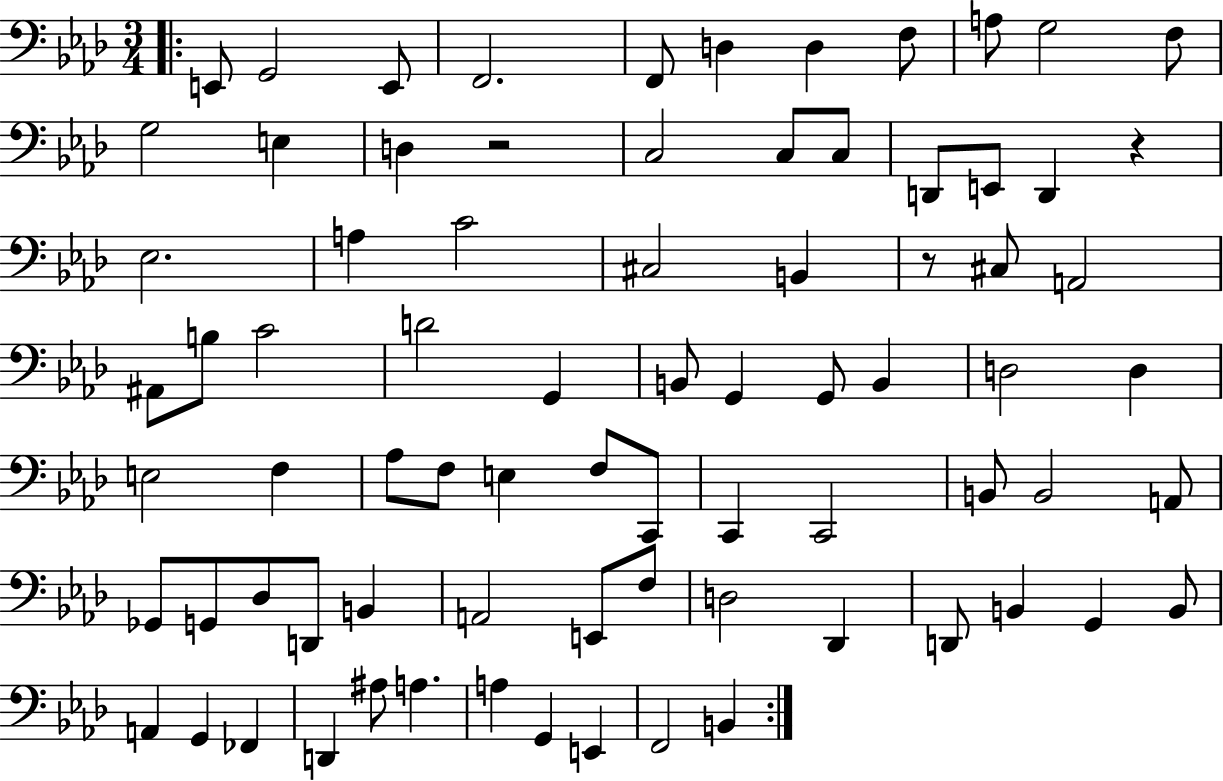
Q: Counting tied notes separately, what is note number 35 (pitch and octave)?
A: G2